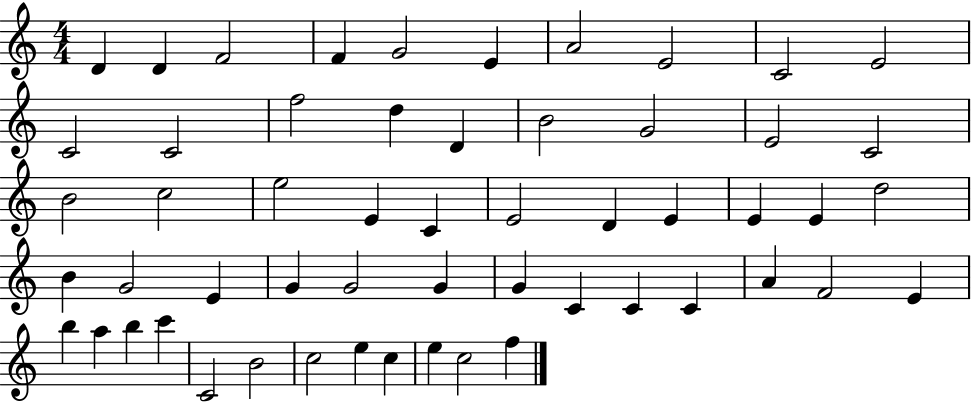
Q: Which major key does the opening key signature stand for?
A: C major